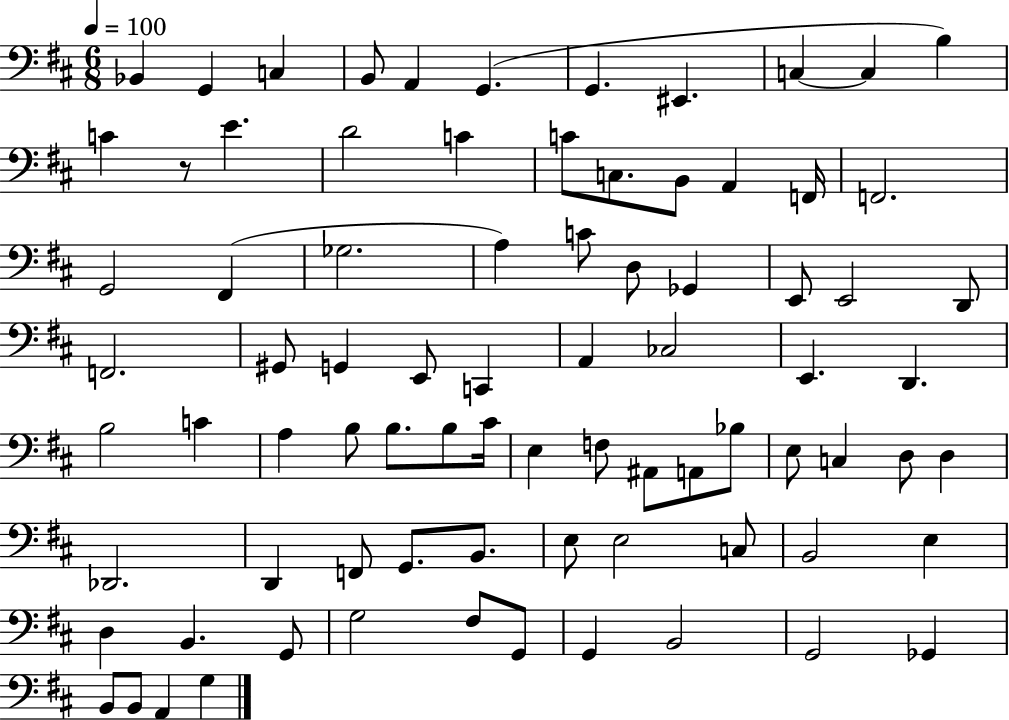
Bb2/q G2/q C3/q B2/e A2/q G2/q. G2/q. E#2/q. C3/q C3/q B3/q C4/q R/e E4/q. D4/h C4/q C4/e C3/e. B2/e A2/q F2/s F2/h. G2/h F#2/q Gb3/h. A3/q C4/e D3/e Gb2/q E2/e E2/h D2/e F2/h. G#2/e G2/q E2/e C2/q A2/q Cb3/h E2/q. D2/q. B3/h C4/q A3/q B3/e B3/e. B3/e C#4/s E3/q F3/e A#2/e A2/e Bb3/e E3/e C3/q D3/e D3/q Db2/h. D2/q F2/e G2/e. B2/e. E3/e E3/h C3/e B2/h E3/q D3/q B2/q. G2/e G3/h F#3/e G2/e G2/q B2/h G2/h Gb2/q B2/e B2/e A2/q G3/q